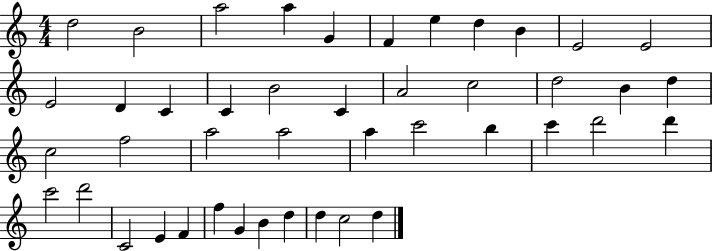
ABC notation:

X:1
T:
M:4/4
L:1/8
K:C
d4 B4 | a4 a2 G2 | F2 e2 d2 B2 | E4 E4 |
E4 D2 C2 | C2 B4 C2 | A4 c4 | d4 B2 d2 |
c4 f4 | a4 a4 | a2 c'4 b2 | c'2 d'4 d'2 |
c'4 d'4 | C4 E2 F2 | f2 G2 B2 d2 | d2 c4 d2 |]